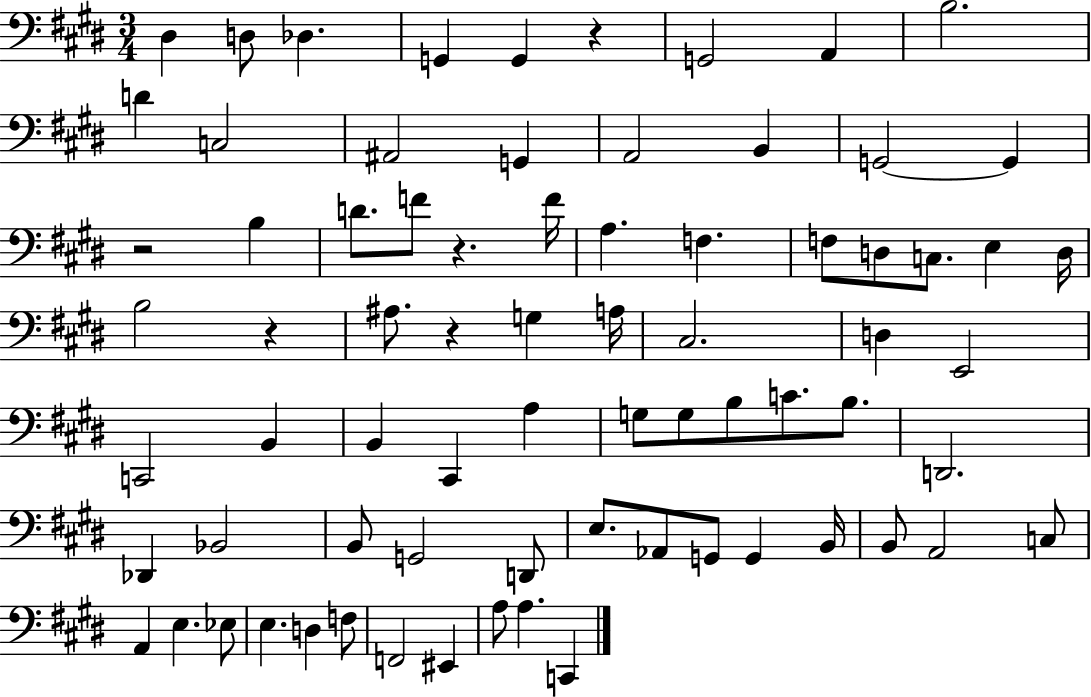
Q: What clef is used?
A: bass